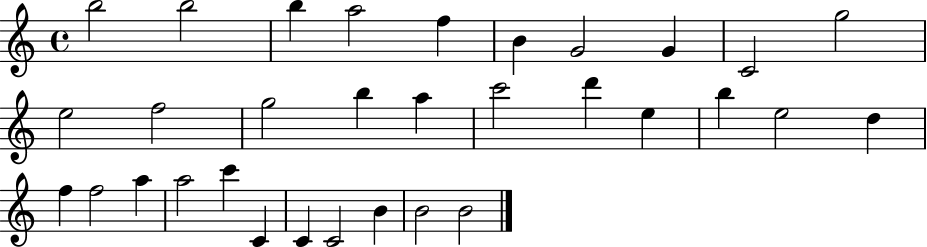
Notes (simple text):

B5/h B5/h B5/q A5/h F5/q B4/q G4/h G4/q C4/h G5/h E5/h F5/h G5/h B5/q A5/q C6/h D6/q E5/q B5/q E5/h D5/q F5/q F5/h A5/q A5/h C6/q C4/q C4/q C4/h B4/q B4/h B4/h